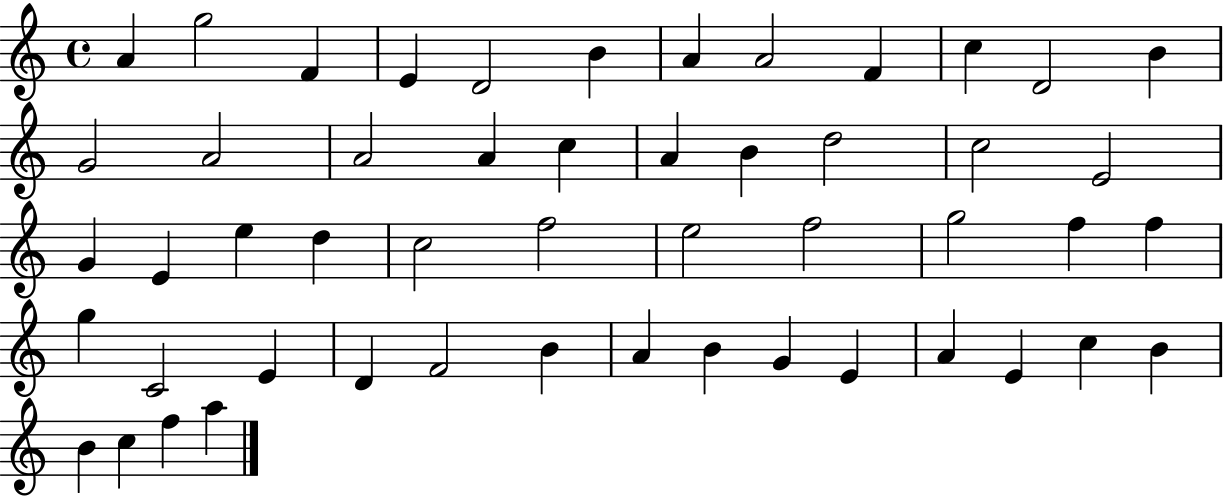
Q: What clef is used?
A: treble